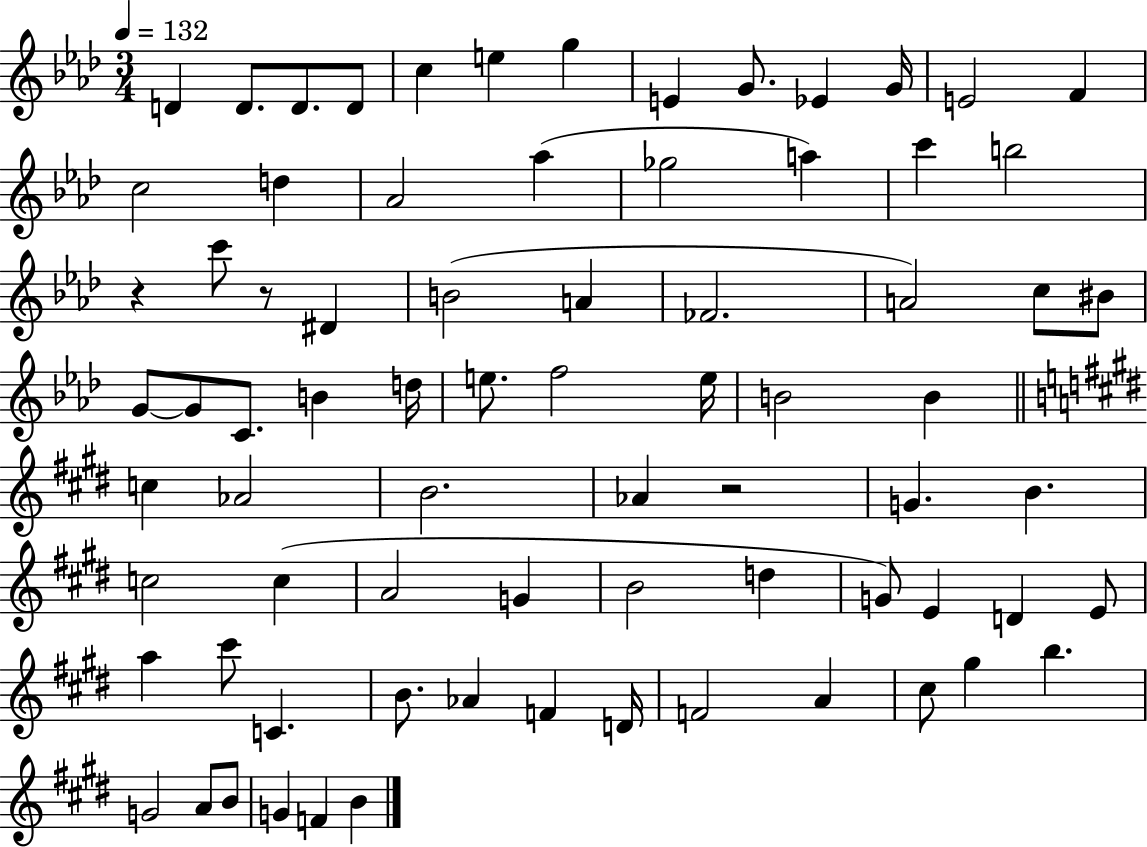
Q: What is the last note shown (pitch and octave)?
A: B4